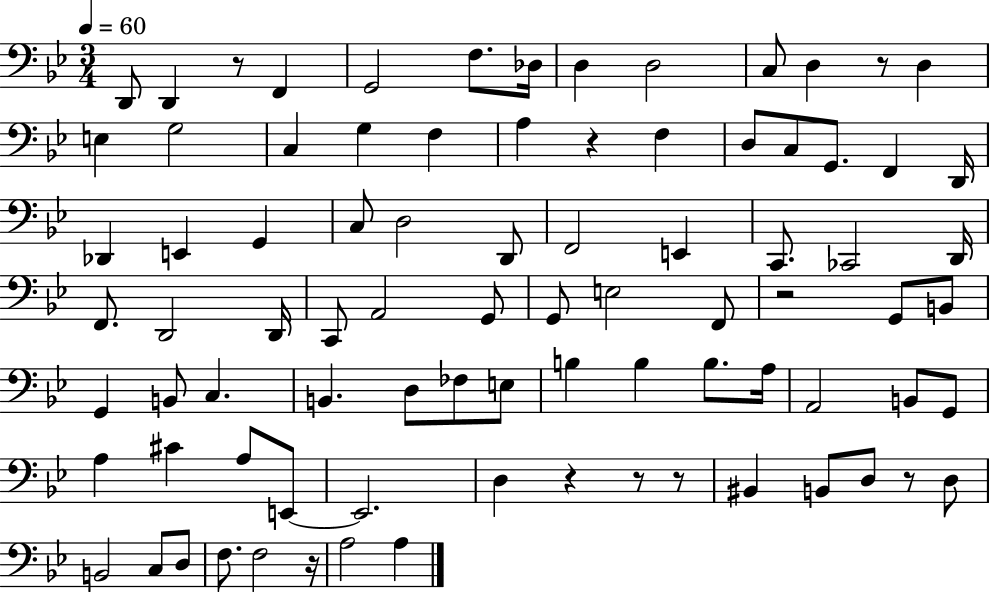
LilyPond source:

{
  \clef bass
  \numericTimeSignature
  \time 3/4
  \key bes \major
  \tempo 4 = 60
  d,8 d,4 r8 f,4 | g,2 f8. des16 | d4 d2 | c8 d4 r8 d4 | \break e4 g2 | c4 g4 f4 | a4 r4 f4 | d8 c8 g,8. f,4 d,16 | \break des,4 e,4 g,4 | c8 d2 d,8 | f,2 e,4 | c,8. ces,2 d,16 | \break f,8. d,2 d,16 | c,8 a,2 g,8 | g,8 e2 f,8 | r2 g,8 b,8 | \break g,4 b,8 c4. | b,4. d8 fes8 e8 | b4 b4 b8. a16 | a,2 b,8 g,8 | \break a4 cis'4 a8 e,8~ | e,2. | d4 r4 r8 r8 | bis,4 b,8 d8 r8 d8 | \break b,2 c8 d8 | f8. f2 r16 | a2 a4 | \bar "|."
}